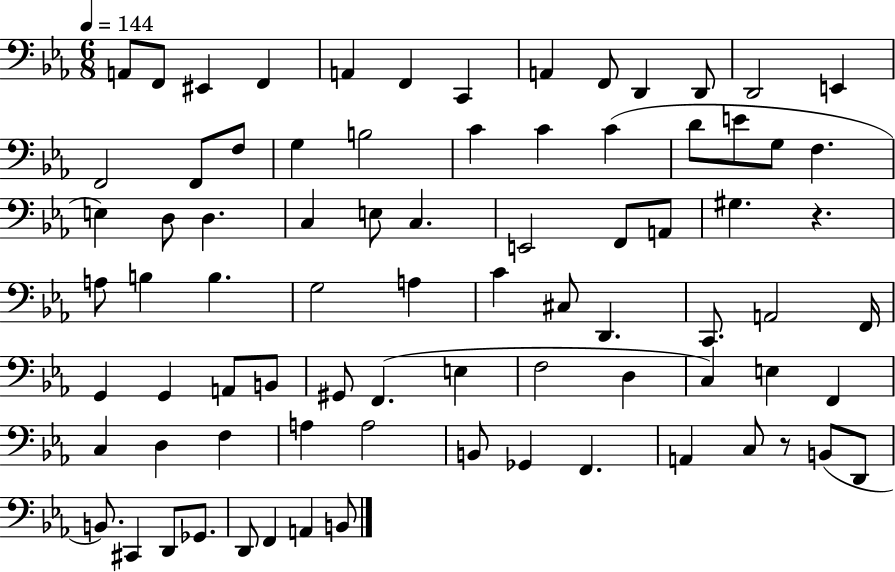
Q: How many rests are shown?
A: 2